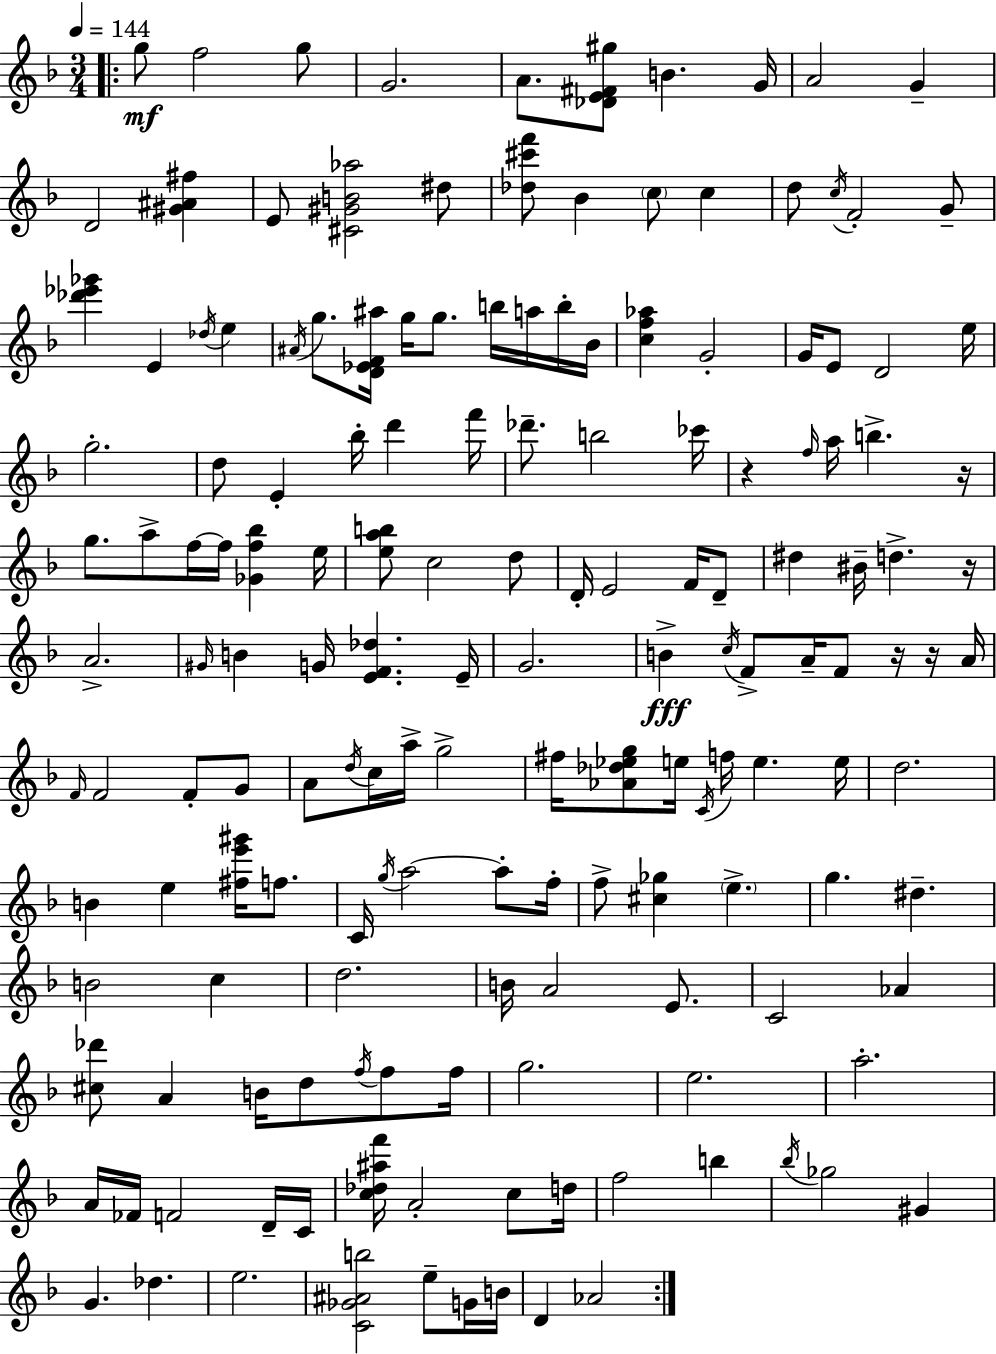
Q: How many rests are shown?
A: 5